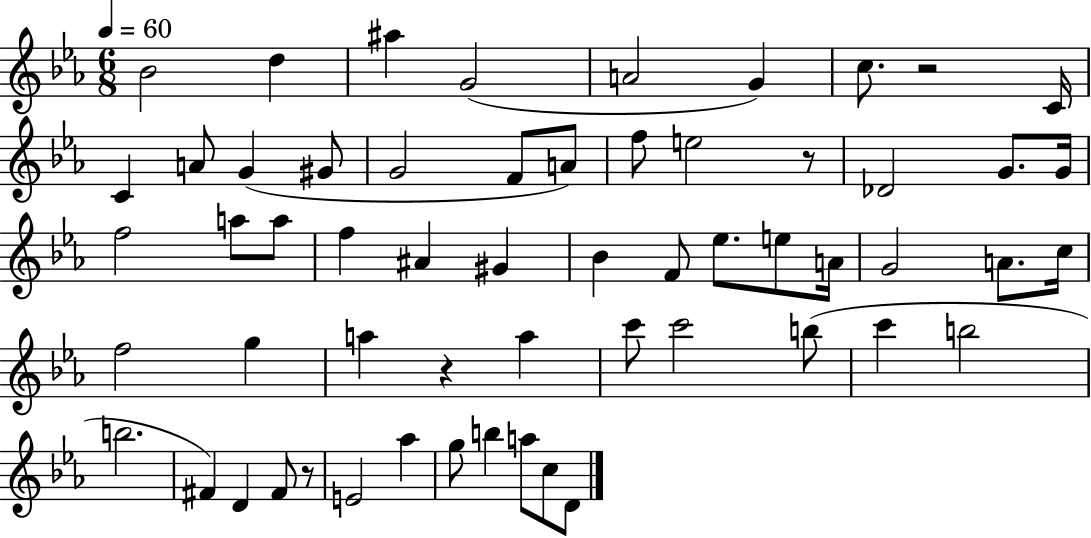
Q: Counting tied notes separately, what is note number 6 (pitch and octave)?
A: G4